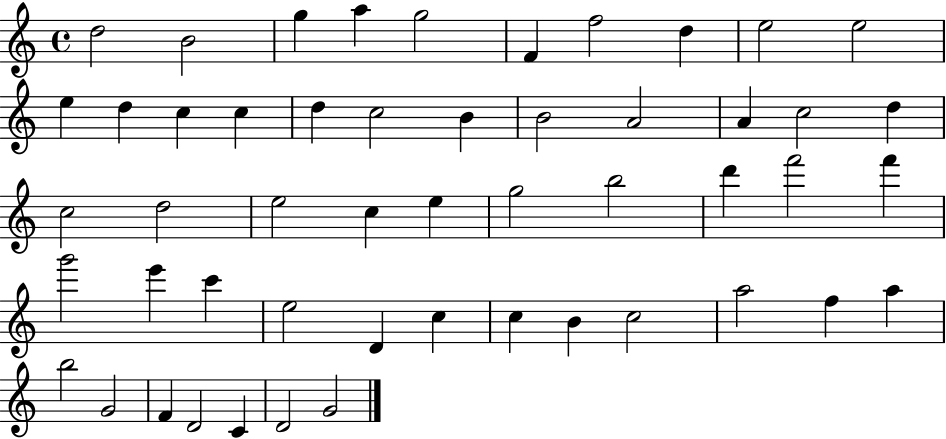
X:1
T:
M:C
L:1/8
K:C
d4 B4 | g2 a2 g4 | F2 f4 d2 | e4 e4 |
e2 d2 c2 c2 | d2 c4 B2 | B4 A4 | A2 c4 d2 |
c4 d4 | e4 c2 e2 | g4 b4 | d'2 f'4 f'2 |
g'4 e'2 c'2 | e4 D2 c2 | c2 B2 c4 | a4 f2 a2 |
b4 G4 | F2 D4 C2 | D4 G4 |]